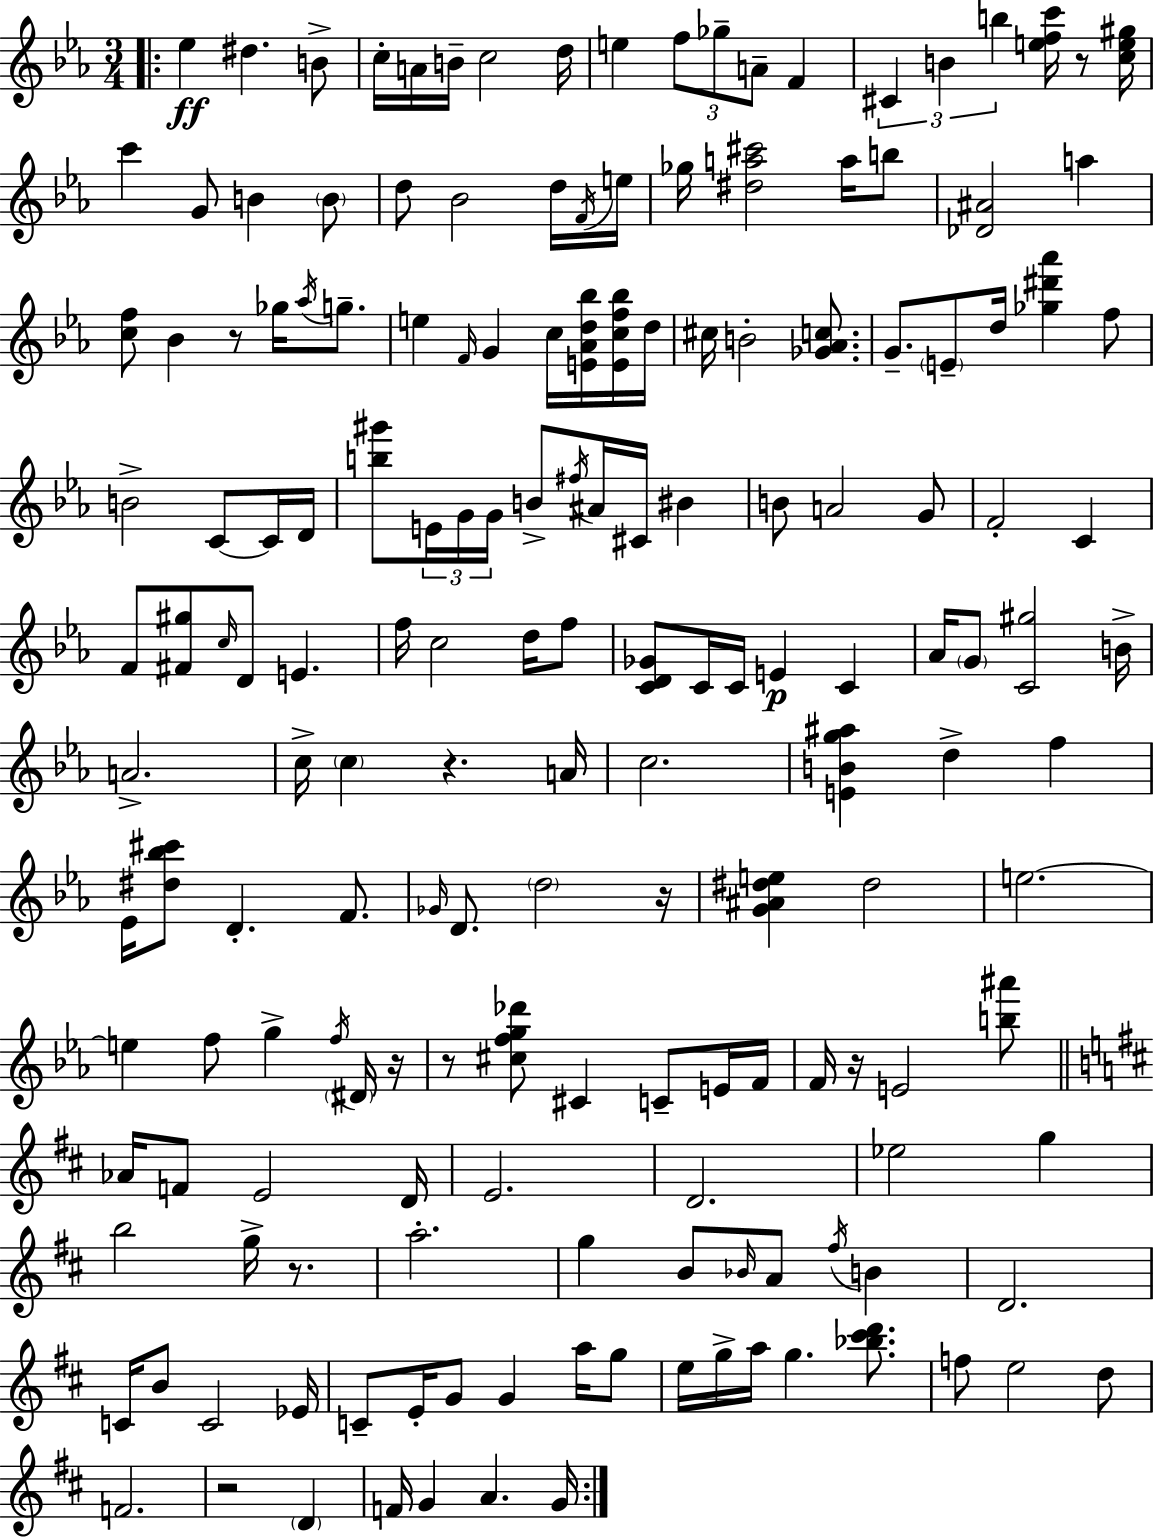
Eb5/q D#5/q. B4/e C5/s A4/s B4/s C5/h D5/s E5/q 3(F5/e Gb5/e A4/e) F4/q 3(C#4/q B4/q B5/q) [E5,F5,C6]/s R/e [C5,E5,G#5]/s C6/q G4/e B4/q B4/e D5/e Bb4/h D5/s {F4/s} E5/s Gb5/s [D#5,A5,C#6]/h A5/s B5/e [Db4,A#4]/h A5/q [C5,F5]/e Bb4/q R/e Gb5/s {Ab5/s} G5/e. E5/q {F4/s} G4/q C5/s [E4,Ab4,D5,Bb5]/s [E4,C5,F5,Bb5]/s D5/s C#5/s B4/h [Gb4,Ab4,C5]/e. G4/e. E4/e D5/s [Gb5,D#6,Ab6]/q F5/e B4/h C4/e C4/s D4/s [B5,G#6]/e 3(E4/s G4/s G4/s) B4/e {F#5/s} A#4/s C#4/s B#4/q B4/e A4/h G4/e F4/h C4/q F4/e [F#4,G#5]/e {C5/s} D4/e E4/q. F5/s C5/h D5/s F5/e [C4,D4,Gb4]/e C4/s C4/s E4/q C4/q Ab4/s G4/e [C4,G#5]/h B4/s A4/h. C5/s C5/q R/q. A4/s C5/h. [E4,B4,G5,A#5]/q D5/q F5/q Eb4/s [D#5,Bb5,C#6]/e D4/q. F4/e. {Gb4/s} D4/e. D5/h R/s [G4,A#4,D#5,E5]/q D#5/h E5/h. E5/q F5/e G5/q {F5/s} D#4/s R/s R/e [C#5,F5,G5,Db6]/e C#4/q C4/e E4/s F4/s F4/s R/s E4/h [B5,A#6]/e Ab4/s F4/e E4/h D4/s E4/h. D4/h. Eb5/h G5/q B5/h G5/s R/e. A5/h. G5/q B4/e {Bb4/s} A4/e {F#5/s} B4/q D4/h. C4/s B4/e C4/h Eb4/s C4/e E4/s G4/e G4/q A5/s G5/e E5/s G5/s A5/s G5/q. [Bb5,C#6,D6]/e. F5/e E5/h D5/e F4/h. R/h D4/q F4/s G4/q A4/q. G4/s